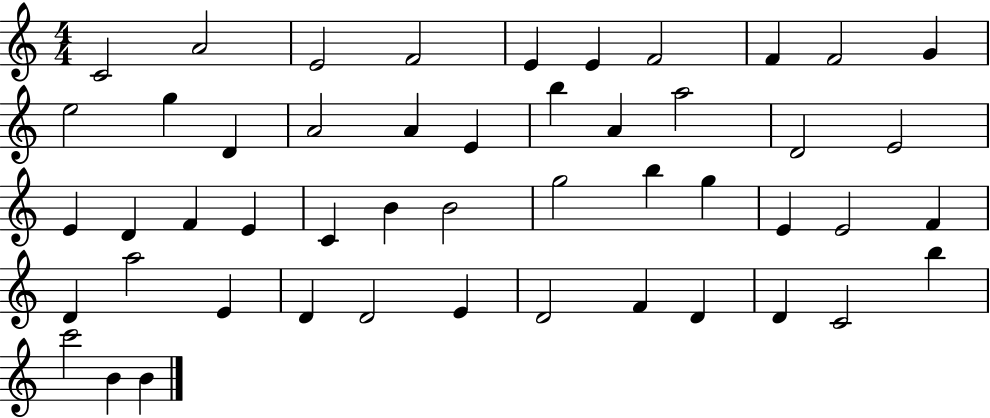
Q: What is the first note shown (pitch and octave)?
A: C4